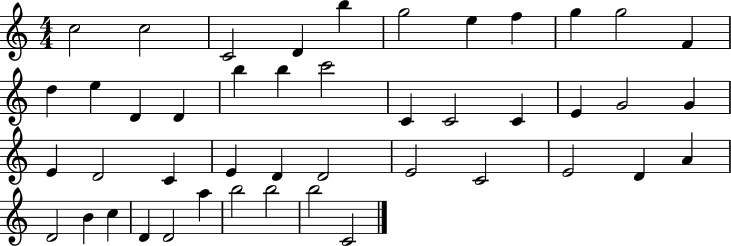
C5/h C5/h C4/h D4/q B5/q G5/h E5/q F5/q G5/q G5/h F4/q D5/q E5/q D4/q D4/q B5/q B5/q C6/h C4/q C4/h C4/q E4/q G4/h G4/q E4/q D4/h C4/q E4/q D4/q D4/h E4/h C4/h E4/h D4/q A4/q D4/h B4/q C5/q D4/q D4/h A5/q B5/h B5/h B5/h C4/h